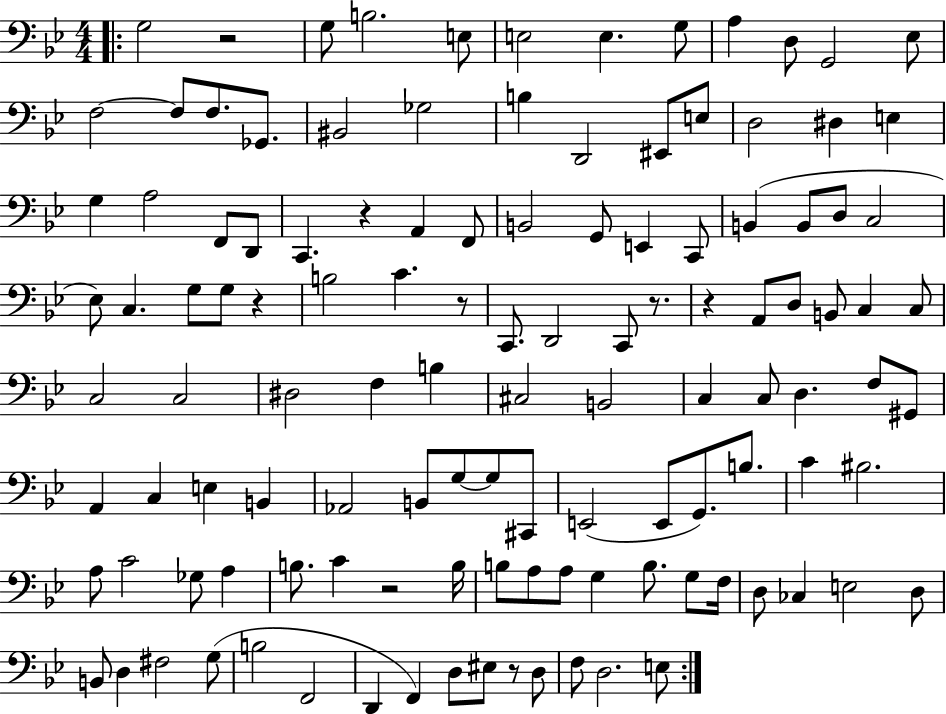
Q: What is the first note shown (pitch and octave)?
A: G3